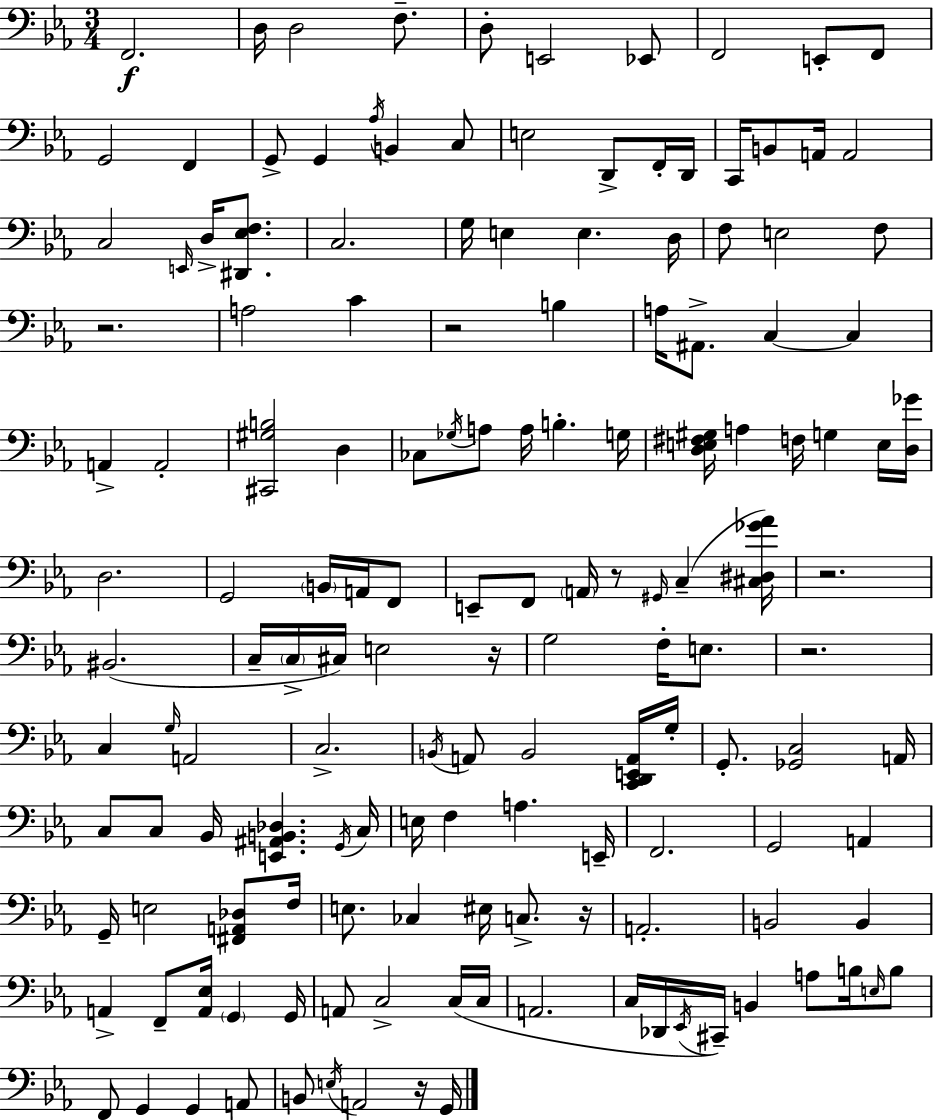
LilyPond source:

{
  \clef bass
  \numericTimeSignature
  \time 3/4
  \key ees \major
  f,2.\f | d16 d2 f8.-- | d8-. e,2 ees,8 | f,2 e,8-. f,8 | \break g,2 f,4 | g,8-> g,4 \acciaccatura { aes16 } b,4 c8 | e2 d,8-> f,16-. d,16 | c,16 b,8 a,16 a,2 | \break c2 \grace { e,16 } d16-> <dis, ees f>8. | c2. | g16 e4 e4. d16 | f8 e2 f8 | \break r2. | a2 c'4 | r2 b4 | a16 ais,8.-> c4~ c4 | \break a,4-> a,2-. | <cis, gis b>2 d4 | ces8 \acciaccatura { ges16 } a8 a16 b4.-. g16 | <d e fis gis>16 a4 f16 g4 e16 <d ges'>16 | \break d2. | g,2 \parenthesize b,16 a,16 f,8 | e,8-- f,8 \parenthesize a,16 r8 \grace { gis,16 }( c4-- <cis dis ges' aes'>16) | r2. | \break bis,2.( | c16-- \parenthesize c16-> cis16) e2 r16 | g2 f16-. e8. | r2. | \break c4 \grace { g16 } a,2 | c2.-> | \acciaccatura { b,16 } a,8 b,2 <c, d, e, a,>16 g16-. | g,8.-. <ges, c>2 a,16 | \break c8 c8 bes,16 <e, ais, b, des>4. \acciaccatura { g,16 } c16 | e16 f4 a4. e,16-- | f,2. | g,2 a,4 | \break g,16-- e2 <fis, a, des>8 f16 | e8. ces4 eis16 c8.-> r16 | a,2.-. | b,2 b,4 | \break a,4-> f,8-- <a, ees>16 \parenthesize g,4 g,16 | a,8 c2-> c16( c16 | a,2. | c16 des,16 \acciaccatura { ees,16 }) cis,16-- b,4 a8 b16 \grace { e16 } b8 | \break f,8 g,4 g,4 a,8 | b,8 \acciaccatura { e16 } a,2 r16 g,16 | \bar "|."
}